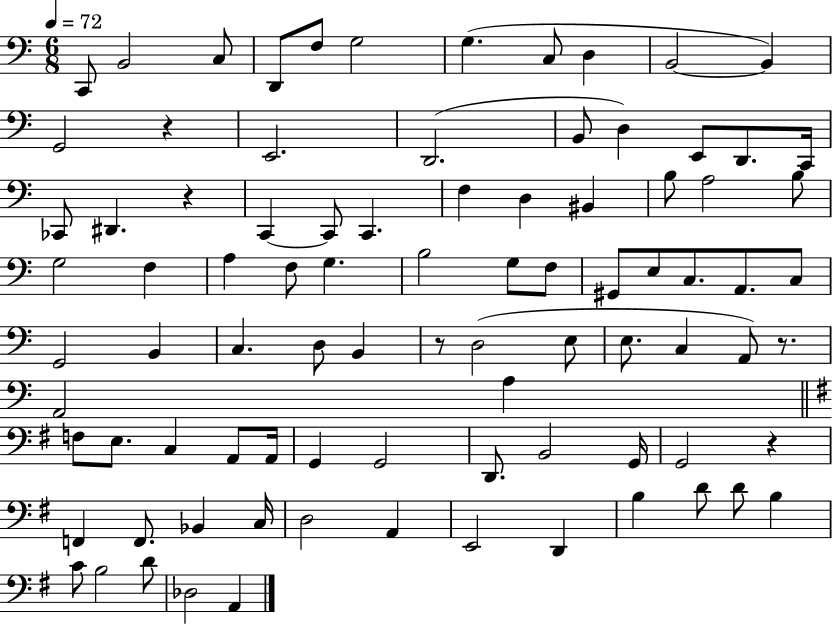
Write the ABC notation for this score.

X:1
T:
M:6/8
L:1/8
Q:1/4=72
K:C clef=bass
C,, B,,4 C, | D,, F, G,4 | (G,3 C, D,2 | B,,4- B,,2) |
G,,4 z2 | E,,6 | (D,,6 | B,, D,2) E,, D,,3/2 C,,/2 |
_C,, ^D,,3 z2 | C,,2- C,, C,,3 | F,2 D,2 ^B,,2 | B, A,4 B, |
G,4 F,2 | A,2 F, G,3 | B,4 G, F, | ^G,, E, C,3/2 A,,3/2 C, |
G,,4 B,,2 | C,3 D, B,,2 | z (D,4 E, | E,3/2 C,2 A,,) z3/2 |
A,,4 A,2 ||
K:G clef=bass
=F, E,3/2 C,2 A,, A,,/2 | G,,2 G,,4 | D,,3/2 B,,4 G,,/2 | G,,4 z2 |
=F,,2 =F,,3/2 _B,,2 C,/2 | D,4 A,,2 | E,,4 D,,2 | B,2 D D B,2 |
C B,4 D | _D,4 A,,2 |]